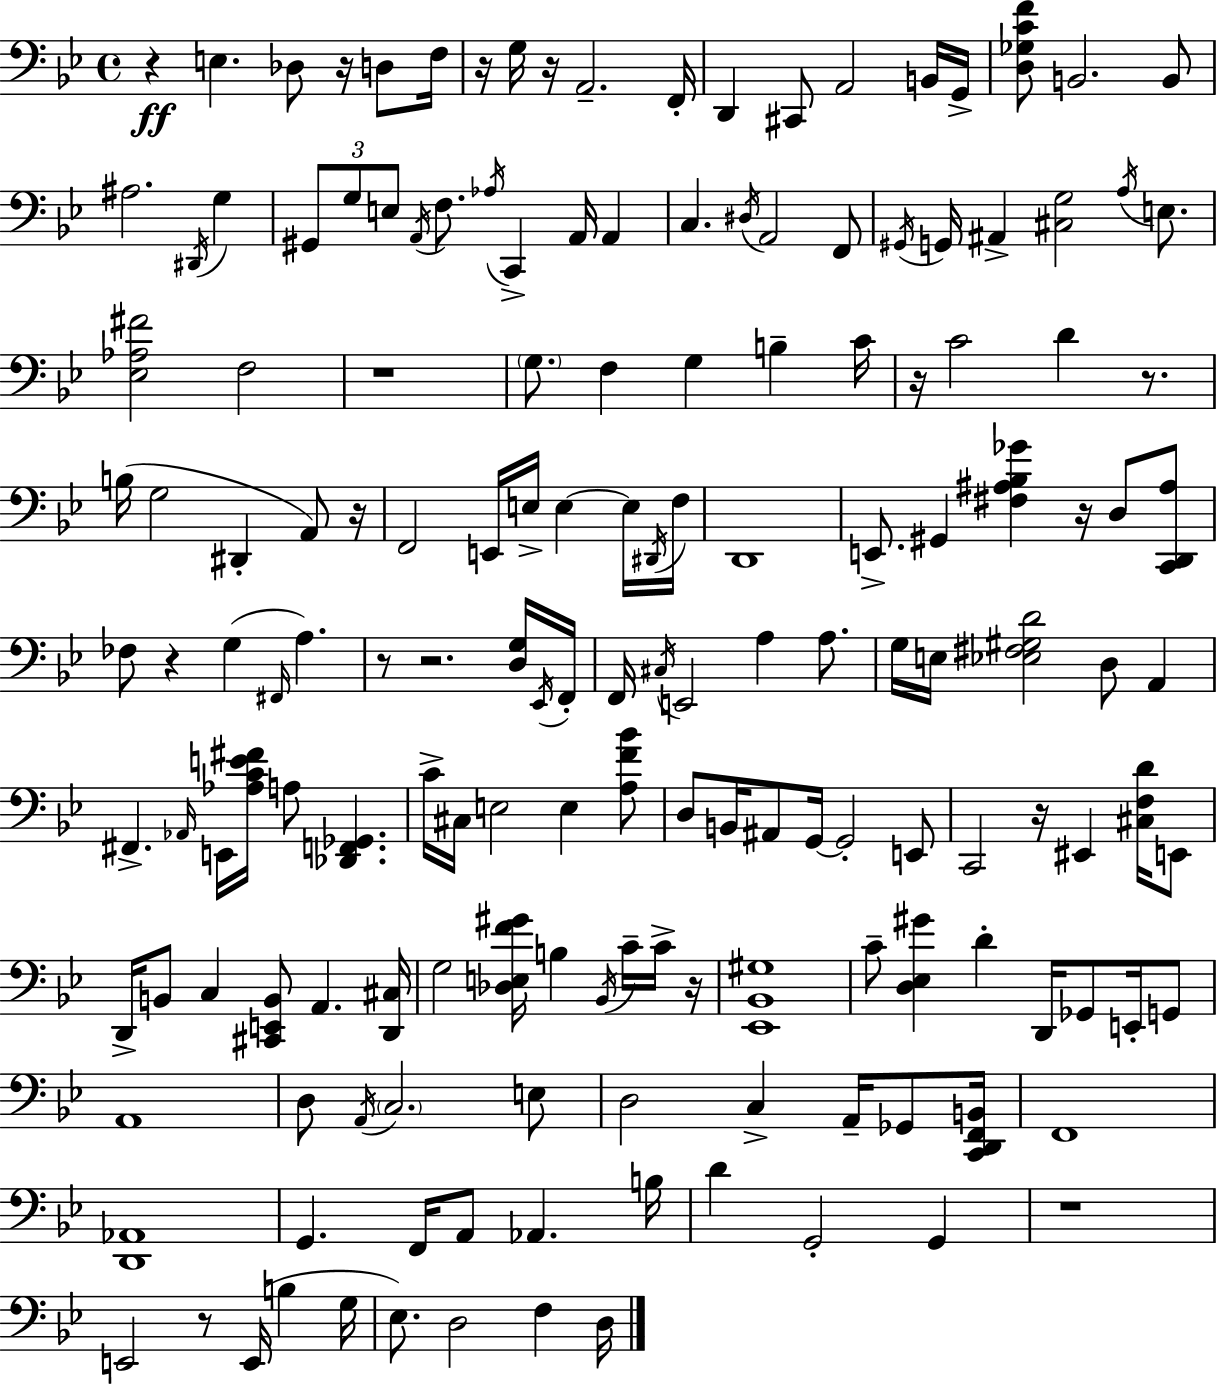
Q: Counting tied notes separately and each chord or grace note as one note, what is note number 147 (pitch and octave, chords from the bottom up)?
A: D3